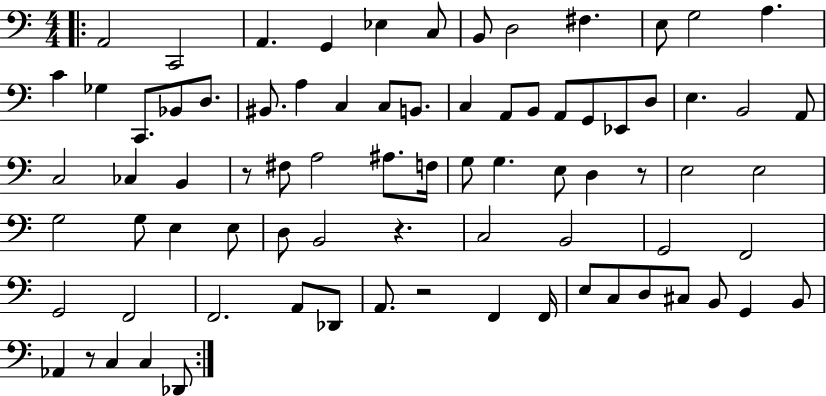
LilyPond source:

{
  \clef bass
  \numericTimeSignature
  \time 4/4
  \key c \major
  \repeat volta 2 { \bar ".|:" a,2 c,2 | a,4. g,4 ees4 c8 | b,8 d2 fis4. | e8 g2 a4. | \break c'4 ges4 c,8. bes,8 d8. | bis,8. a4 c4 c8 b,8. | c4 a,8 b,8 a,8 g,8 ees,8 d8 | e4. b,2 a,8 | \break c2 ces4 b,4 | r8 fis8 a2 ais8. f16 | g8 g4. e8 d4 r8 | e2 e2 | \break g2 g8 e4 e8 | d8 b,2 r4. | c2 b,2 | g,2 f,2 | \break g,2 f,2 | f,2. a,8 des,8 | a,8. r2 f,4 f,16 | e8 c8 d8 cis8 b,8 g,4 b,8 | \break aes,4 r8 c4 c4 des,8 | }
}